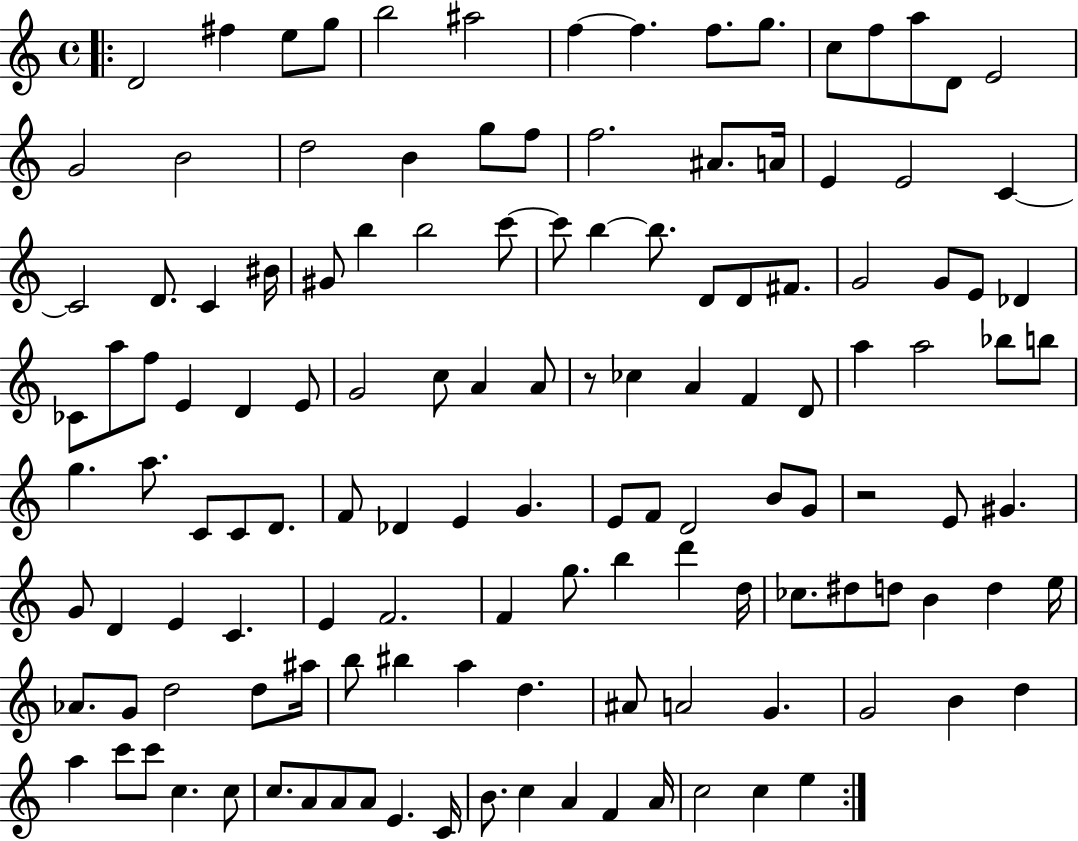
{
  \clef treble
  \time 4/4
  \defaultTimeSignature
  \key c \major
  \repeat volta 2 { \bar ".|:" d'2 fis''4 e''8 g''8 | b''2 ais''2 | f''4~ f''4. f''8. g''8. | c''8 f''8 a''8 d'8 e'2 | \break g'2 b'2 | d''2 b'4 g''8 f''8 | f''2. ais'8. a'16 | e'4 e'2 c'4~ | \break c'2 d'8. c'4 bis'16 | gis'8 b''4 b''2 c'''8~ | c'''8 b''4~ b''8. d'8 d'8 fis'8. | g'2 g'8 e'8 des'4 | \break ces'8 a''8 f''8 e'4 d'4 e'8 | g'2 c''8 a'4 a'8 | r8 ces''4 a'4 f'4 d'8 | a''4 a''2 bes''8 b''8 | \break g''4. a''8. c'8 c'8 d'8. | f'8 des'4 e'4 g'4. | e'8 f'8 d'2 b'8 g'8 | r2 e'8 gis'4. | \break g'8 d'4 e'4 c'4. | e'4 f'2. | f'4 g''8. b''4 d'''4 d''16 | ces''8. dis''8 d''8 b'4 d''4 e''16 | \break aes'8. g'8 d''2 d''8 ais''16 | b''8 bis''4 a''4 d''4. | ais'8 a'2 g'4. | g'2 b'4 d''4 | \break a''4 c'''8 c'''8 c''4. c''8 | c''8. a'8 a'8 a'8 e'4. c'16 | b'8. c''4 a'4 f'4 a'16 | c''2 c''4 e''4 | \break }
}